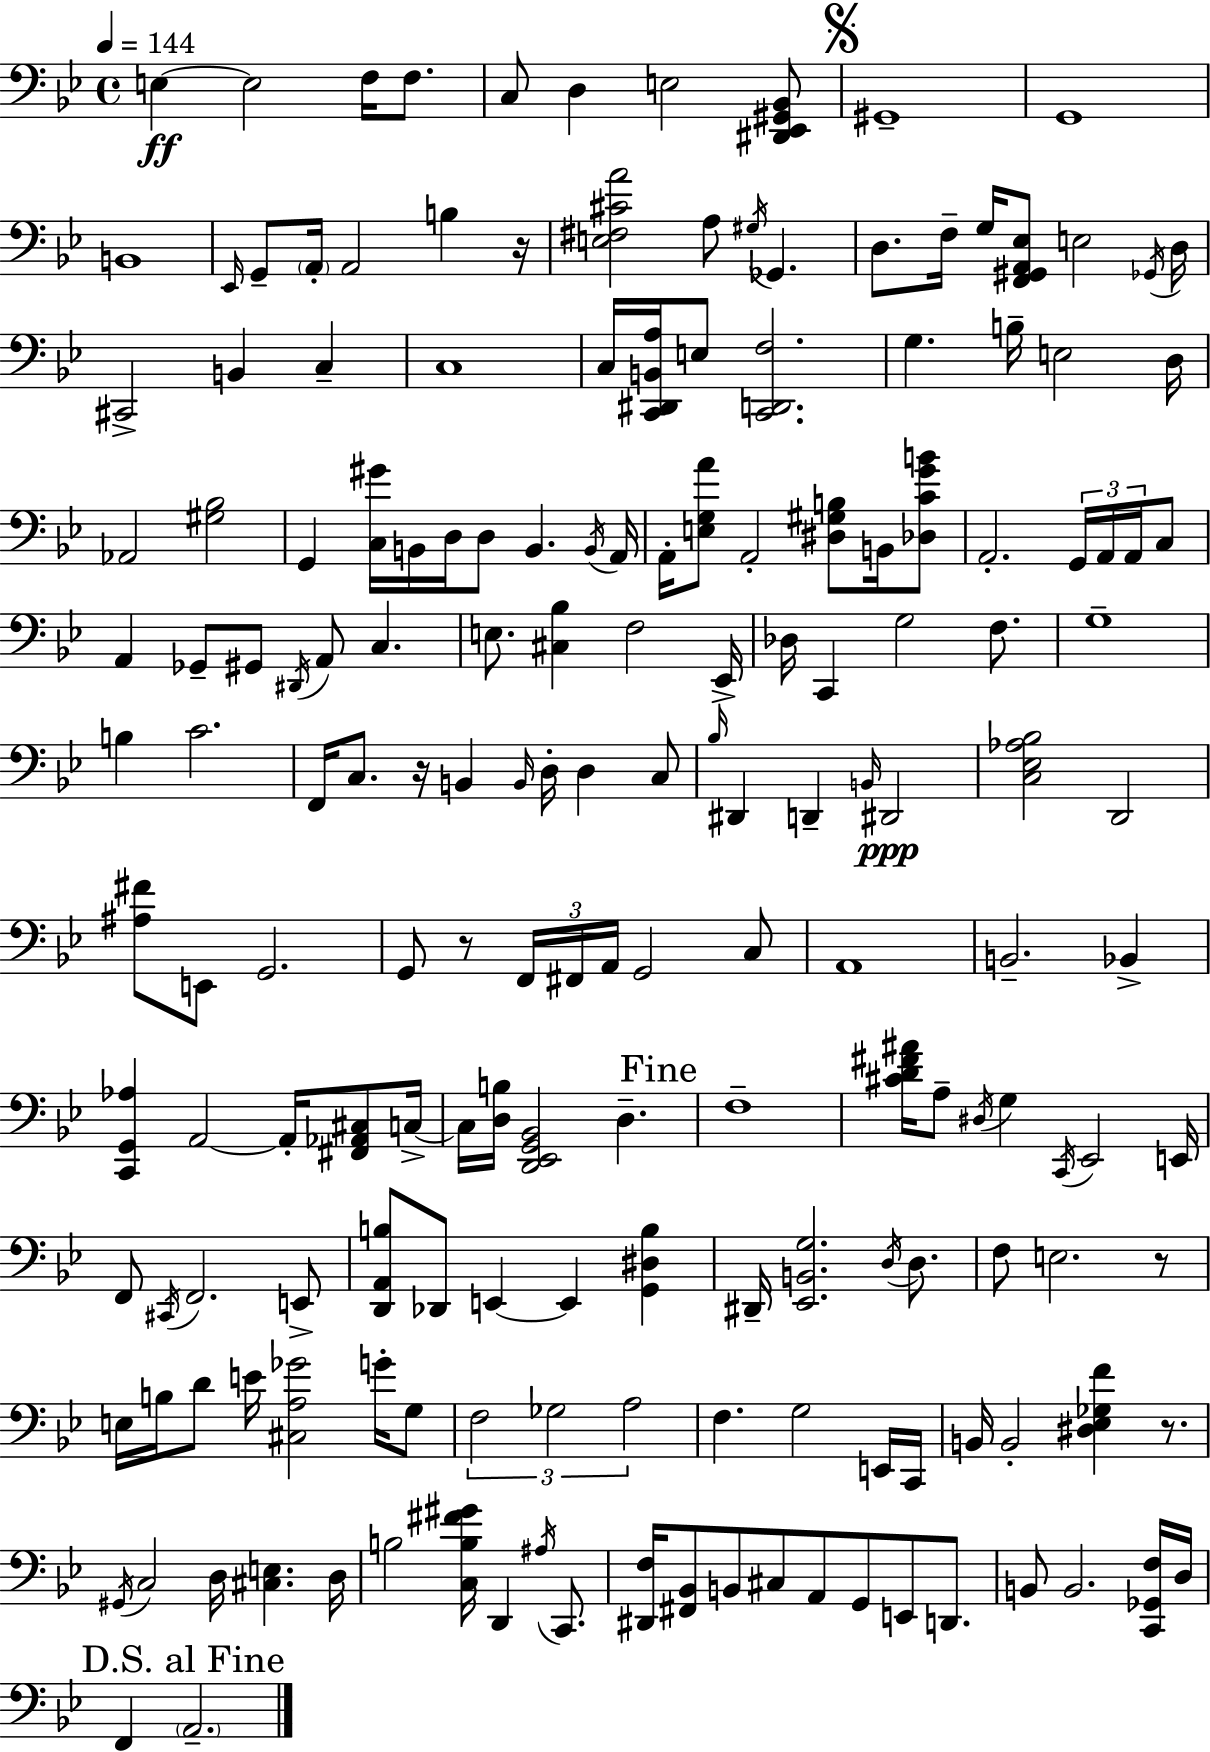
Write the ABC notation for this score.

X:1
T:
M:C
L:1/8
Q:1/4=144
K:Gm clef=bass
!ff!=E,2- =E,4 F,/2 F,3/2 | C, D,2 =E,4 [^D,,_E,,^G,,B,,] !segno!| !tenuto!^G,,8 | G,,8 |
=B,,8 | {E,,/2} !tenuto!G,, .A,,/2 A,,4 =B,2 z/2 | [=E,^F,^CA]4 A, {/^G,/2} _G,,3 | D,3/2 !tenuto!F,/2 G,/2 [F,,^G,,A,,E,] =E,4 {/_G,,/2} D,/2 |
!accent!^C,,4 =B,,2 !tenuto!=C,2 | C,8 | C,/2 [C,,^D,,=B,,A,]/2 =E, [C,,=D,,F,]6 | G,3 !tenuto!=B,/2 =E,4 D,/2 |
_A,,4 [^G,B,]4 | G,,2 [C,^G]/2 =B,,/2 D,/2 D, =B,,3 {/=B,,/2} A,,/2 | .A,,/2 [=E,G,A] .A,,4 [^D,^G,=B,] =B,,/2 [_D,C=G=B] | .A,,6 (3G,,/2 A,,/2 A,,/2 C, |
A,,2 !tenuto!_G,, ^G,, {/^D,,/2} A,, C,3 | =E,3/2 [^C,B,]2 F,4 !accent!_E,,/2 | _D,/2 C,,2 G,4 F,3/2 | !tenuto!G,8 |
=B,2 C6 | F,,/2 C,3/2 z/2 =B,,2 {=B,,/2} .D,/2 D,2 C, | {B,/2} ^D,,2 !tenuto!=D,,2 {=B,,/2} !ppp!^D,,4 | [C,E,_A,B,]4 D,,4 |
[^A,^F] =E,, G,,6 | G,, z (3F,,/2 ^F,,/2 A,,/2 G,,4 C, | A,,8 | !tenuto!=B,,6 !accent!_B,,2 |
[C,,G,,_A,]2 =A,,4- .=A,,/2 [^F,,_A,,^C,] !accent!=C,/2- | C,/2 [D,=B,]/2 [D,,E,,G,,_B,,]4 !tenuto!D,3 "^Fine"| !tenuto!F,8 | [^CD^F^A]/2 !tenuto!=A, {/^D,/2} G,2 {/=C,,/2} E,,4 =E,,/2 |
F,, {/^C,,/2} F,,6 !accent!=E,, | [D,,A,,=B,] _D,, =E,,2- =E,,2 [G,,^D,=B,]2 | !tenuto!^D,,/2 [E,,=B,,G,]6 {/=D,/2} =D,3/2 | F, =E,6 z |
=E,/2 =B,/2 D =E/2 [^C,A,_G]4 .=G/2 =G, | (3F,4 _G,4 A,4 | F,3 G,4 =E,,/2 C,,/2 | =B,,/2 .=B,,4 [^D,E,_G,F]2 z3/2 |
{/^G,,/2} C,4 D,/2 [^C,=E,]3 D,/2 | =B,4 [C,=B,^F^G]/2 D,,2 {/^A,/2} C,,3/2 | [^D,,F,]/2 [^F,,B,,] =B,, ^C, A,, G,, =E,, =D,,3/2 | =B,, =B,,6 [C,,_G,,F,]/2 D,/2 |
F,,2 !tenuto!A,,6 "^D.S. al Fine"|]